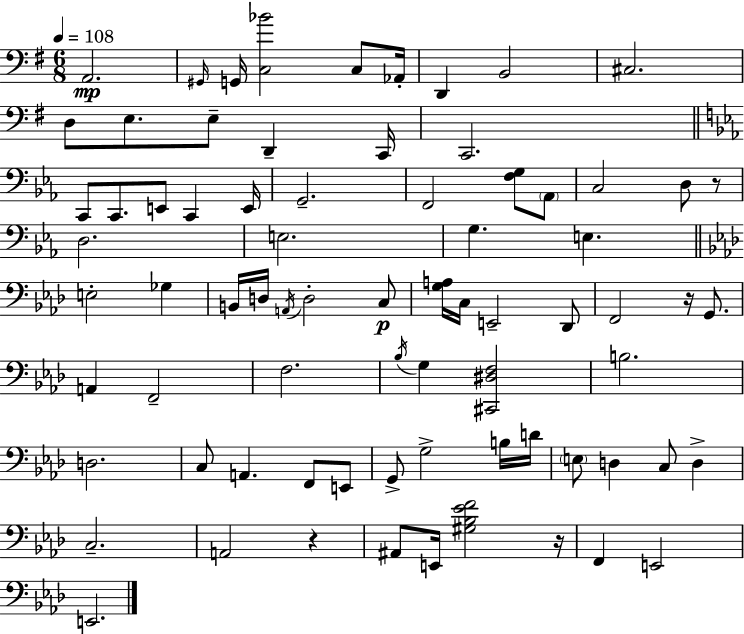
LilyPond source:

{
  \clef bass
  \numericTimeSignature
  \time 6/8
  \key g \major
  \tempo 4 = 108
  a,2.\mp | \grace { gis,16 } g,16 <c bes'>2 c8 aes,16-. | d,4 b,2 | cis2. | \break d8 e8. e8-- d,4-- c,16 | c,2. | \bar "||" \break \key ees \major c,8 c,8. e,8 c,4 e,16 | g,2.-- | f,2 <f g>8 \parenthesize aes,8 | c2 d8 r8 | \break d2. | e2. | g4. e4. | \bar "||" \break \key aes \major e2-. ges4 | b,16 d16 \acciaccatura { a,16 } d2-. c8\p | <g a>16 c16 e,2-- des,8 | f,2 r16 g,8. | \break a,4 f,2-- | f2. | \acciaccatura { bes16 } g4 <cis, dis f>2 | b2. | \break d2. | c8 a,4. f,8 e,8 | g,8-> g2-> b16 d'16 | \parenthesize e8 d4 c8 d4-> | \break c2.-- | a,2 r4 | ais,8 e,16 <gis bes ees' f'>2 r16 | f,4 e,2 | \break e,2. | \bar "|."
}